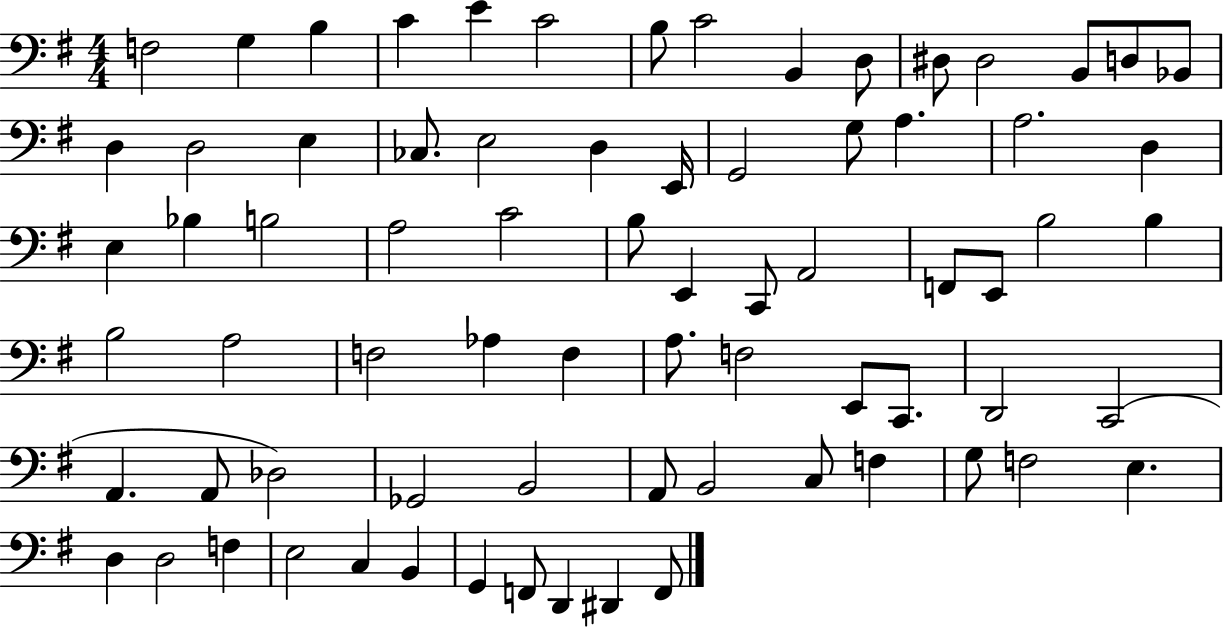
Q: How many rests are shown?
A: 0